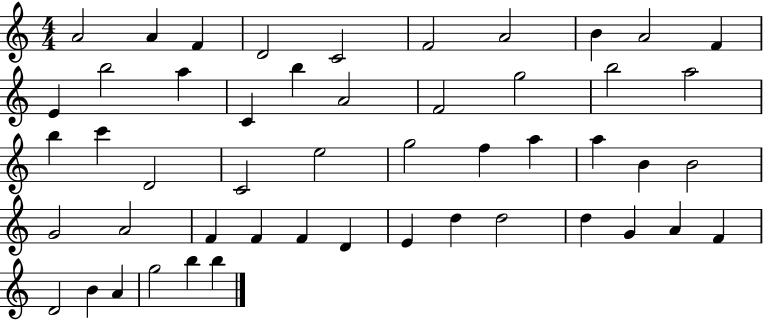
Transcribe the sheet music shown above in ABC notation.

X:1
T:
M:4/4
L:1/8
K:C
A4 A2 F2 | D4 C4 | F4 A4 | B2 A4 F2 |
E2 b4 a2 | C2 b2 A4 | F4 g4 | b4 a4 |
b2 c'2 D4 | C4 e4 | g4 f2 a2 | a2 B2 B4 |
G4 A4 | F2 F2 F2 D2 | E2 d2 d4 | d2 G2 A2 F2 |
D4 B2 A2 | g4 b2 b2 |]